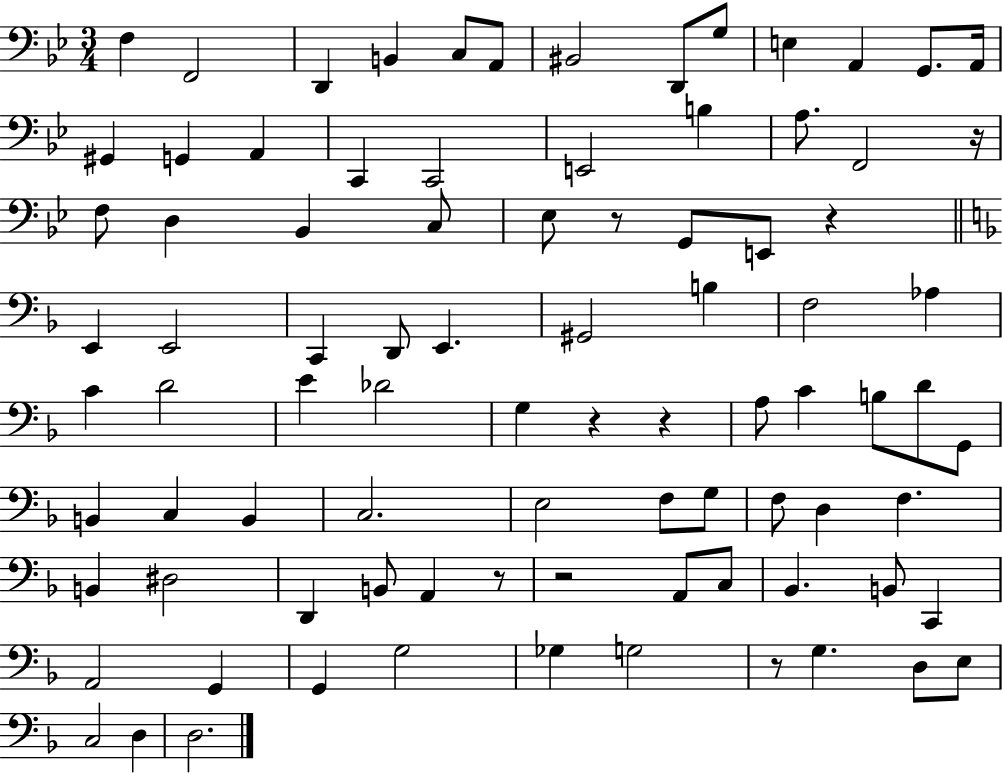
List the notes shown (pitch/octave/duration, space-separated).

F3/q F2/h D2/q B2/q C3/e A2/e B#2/h D2/e G3/e E3/q A2/q G2/e. A2/s G#2/q G2/q A2/q C2/q C2/h E2/h B3/q A3/e. F2/h R/s F3/e D3/q Bb2/q C3/e Eb3/e R/e G2/e E2/e R/q E2/q E2/h C2/q D2/e E2/q. G#2/h B3/q F3/h Ab3/q C4/q D4/h E4/q Db4/h G3/q R/q R/q A3/e C4/q B3/e D4/e G2/e B2/q C3/q B2/q C3/h. E3/h F3/e G3/e F3/e D3/q F3/q. B2/q D#3/h D2/q B2/e A2/q R/e R/h A2/e C3/e Bb2/q. B2/e C2/q A2/h G2/q G2/q G3/h Gb3/q G3/h R/e G3/q. D3/e E3/e C3/h D3/q D3/h.